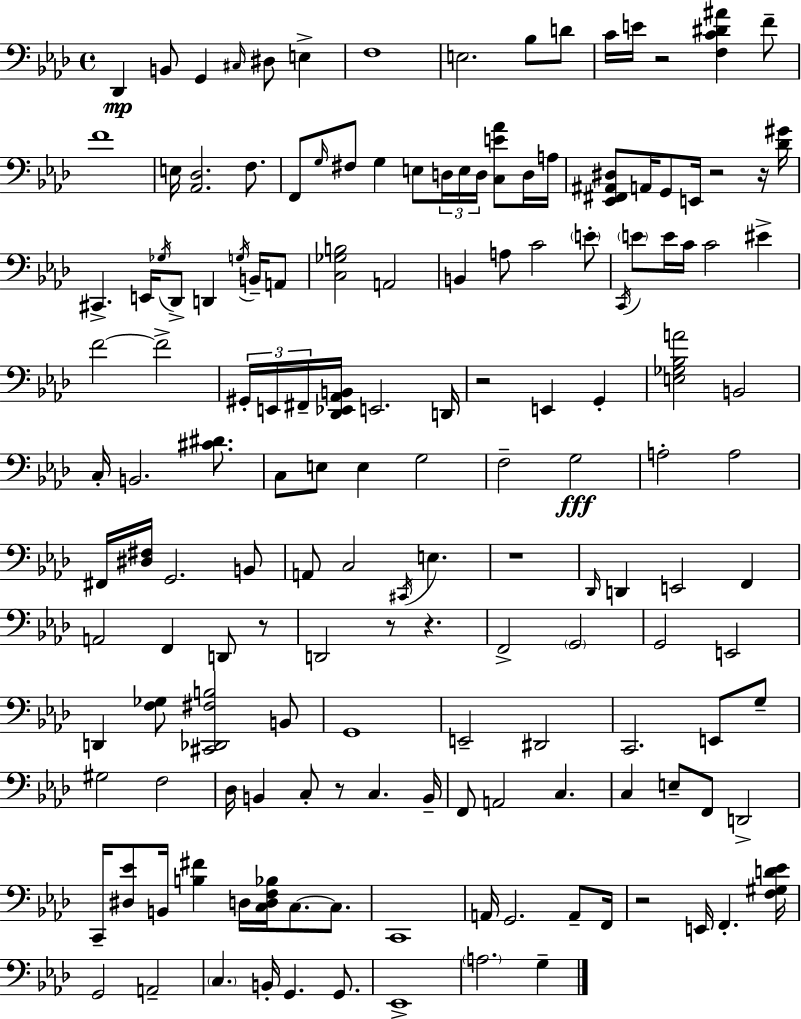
{
  \clef bass
  \time 4/4
  \defaultTimeSignature
  \key aes \major
  des,4\mp b,8 g,4 \grace { cis16 } dis8 e4-> | f1 | e2. bes8 d'8 | c'16 e'16 r2 <f c' dis' ais'>4 f'8-- | \break f'1 | e16 <aes, des>2. f8. | f,8 \grace { g16 } fis8 g4 e8 \tuplet 3/2 { d16 e16 d16 } <c e' aes'>8 d16 a16 | <ees, fis, ais, dis>8 a,16 g,8 e,16 r2 r16 <des' gis'>16 | \break cis,4.-> e,16 \acciaccatura { ges16 } des,8-> d,4 \acciaccatura { g16 } b,16-- a,8 | <c ges b>2 a,2 | b,4 a8 c'2 \parenthesize e'8-. | \acciaccatura { c,16 } \parenthesize e'8 e'16 c'16 c'2 eis'4-> | \break f'2~ f'2-> | \tuplet 3/2 { gis,16-. e,16 fis,16-- } <des, ees, aes, b,>16 e,2. d,16 | r2 e,4 g,4-. | <e ges bes a'>2 b,2 | \break c16-. b,2. <cis' dis'>8. | c8 e8 e4 g2 | f2-- g2\fff | a2-. a2 | \break fis,16 <dis fis>16 g,2. b,8 | a,8 c2 \acciaccatura { cis,16 } e4. | r1 | \grace { des,16 } d,4 e,2 f,4 | \break a,2 f,4 d,8 r8 | d,2 r8 r4. | f,2-> \parenthesize g,2 | g,2 e,2 | \break d,4 <f ges>8 <cis, des, fis b>2 b,8 | g,1 | e,2-- dis,2 | c,2. e,8 g8-- | \break gis2 f2 | des16 b,4 c8-. r8 c4. b,16-- | f,8 a,2 c4. | c4 e8-- f,8 d,2-> | \break c,16-- <dis ees'>8 b,16 <b fis'>4 d16 <c d f bes>16 c8.~ c8. | c,1 | a,16 g,2. a,8-- f,16 | r2 e,16 f,4.-. <f gis d' ees'>16 | \break g,2 a,2-- | \parenthesize c4. b,16-. g,4. g,8. | ees,1-> | \parenthesize a2. g4-- | \break \bar "|."
}